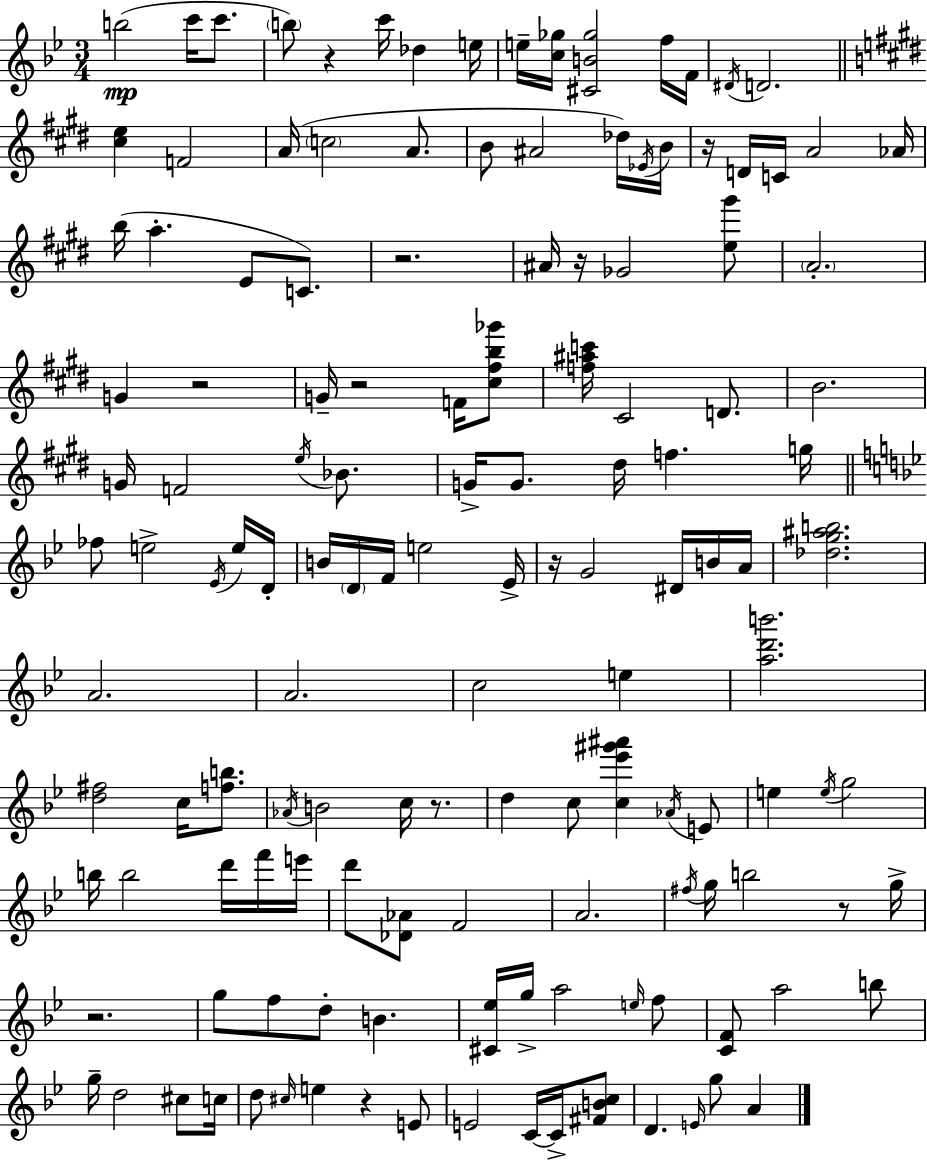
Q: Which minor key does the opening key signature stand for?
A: G minor